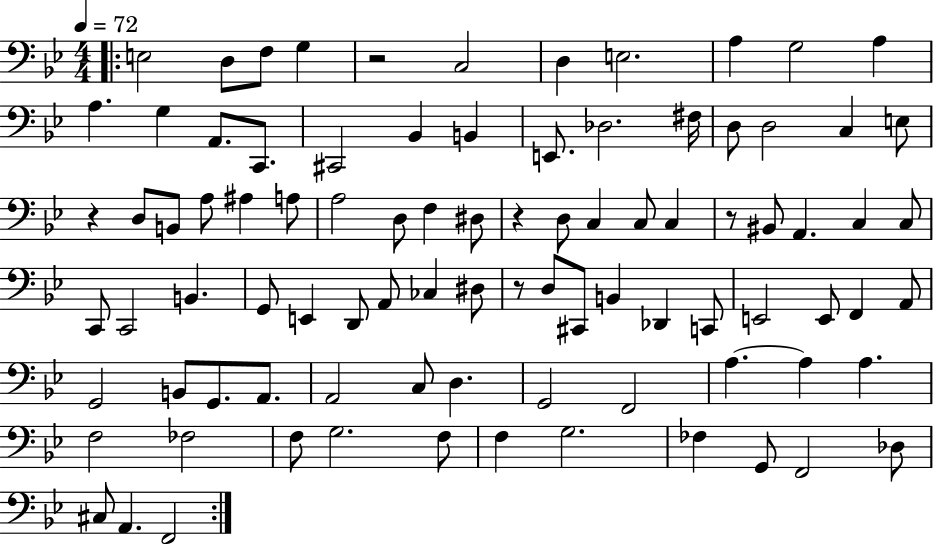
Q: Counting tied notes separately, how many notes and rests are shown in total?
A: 90